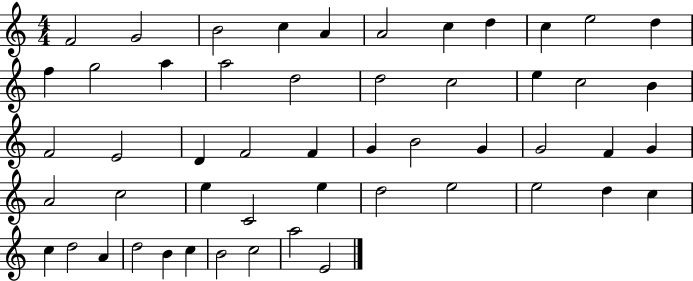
{
  \clef treble
  \numericTimeSignature
  \time 4/4
  \key c \major
  f'2 g'2 | b'2 c''4 a'4 | a'2 c''4 d''4 | c''4 e''2 d''4 | \break f''4 g''2 a''4 | a''2 d''2 | d''2 c''2 | e''4 c''2 b'4 | \break f'2 e'2 | d'4 f'2 f'4 | g'4 b'2 g'4 | g'2 f'4 g'4 | \break a'2 c''2 | e''4 c'2 e''4 | d''2 e''2 | e''2 d''4 c''4 | \break c''4 d''2 a'4 | d''2 b'4 c''4 | b'2 c''2 | a''2 e'2 | \break \bar "|."
}